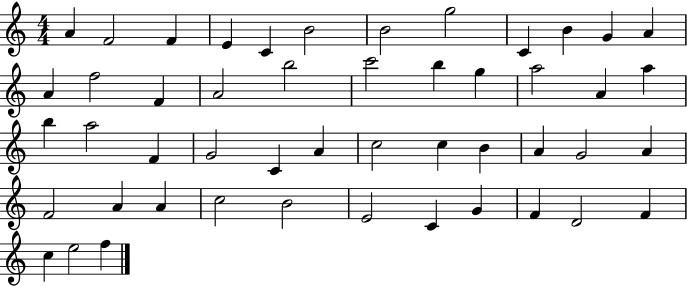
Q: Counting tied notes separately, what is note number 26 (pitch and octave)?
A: F4